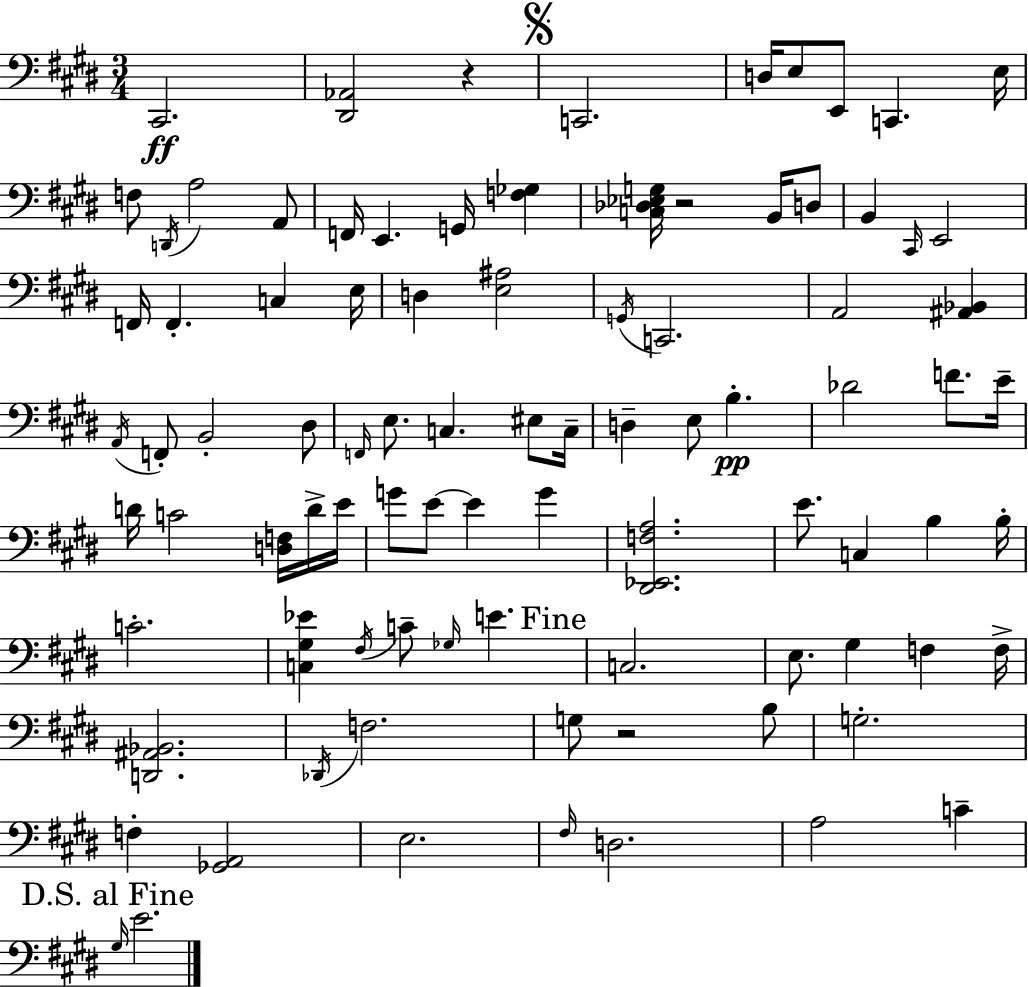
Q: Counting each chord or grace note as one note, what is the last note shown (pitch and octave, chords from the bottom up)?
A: E4